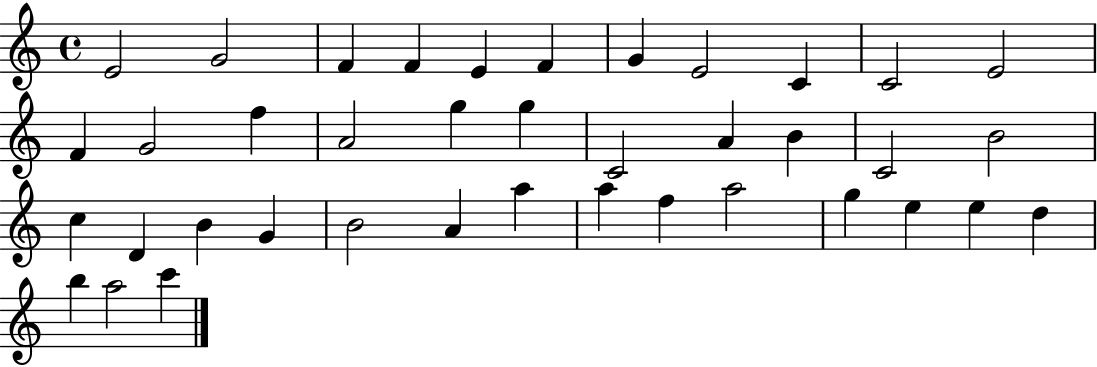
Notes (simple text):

E4/h G4/h F4/q F4/q E4/q F4/q G4/q E4/h C4/q C4/h E4/h F4/q G4/h F5/q A4/h G5/q G5/q C4/h A4/q B4/q C4/h B4/h C5/q D4/q B4/q G4/q B4/h A4/q A5/q A5/q F5/q A5/h G5/q E5/q E5/q D5/q B5/q A5/h C6/q